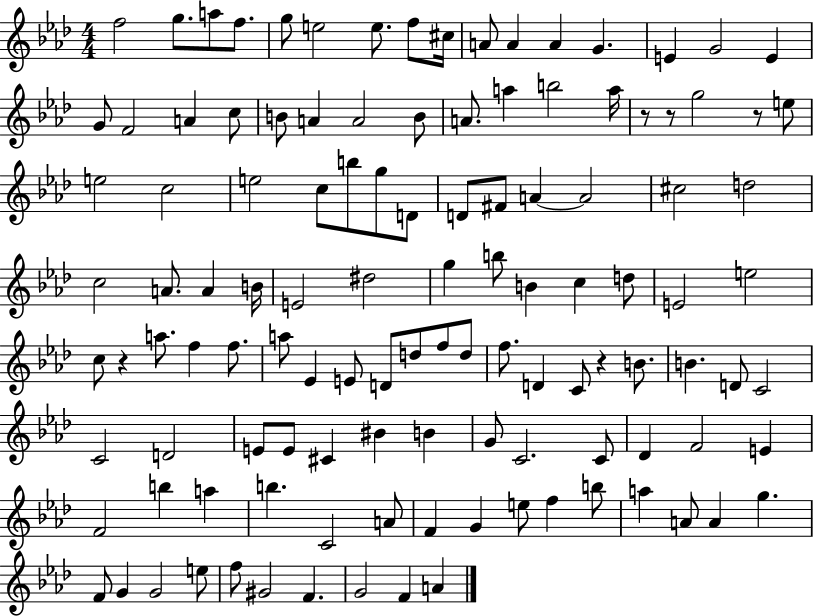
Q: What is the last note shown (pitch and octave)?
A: A4